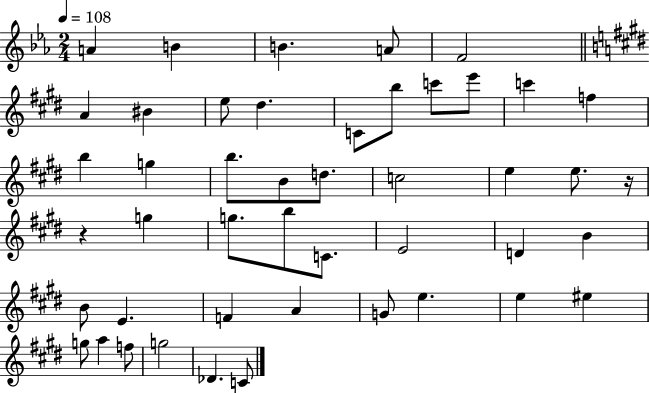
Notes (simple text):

A4/q B4/q B4/q. A4/e F4/h A4/q B#4/q E5/e D#5/q. C4/e B5/e C6/e E6/e C6/q F5/q B5/q G5/q B5/e. B4/e D5/e. C5/h E5/q E5/e. R/s R/q G5/q G5/e. B5/e C4/e. E4/h D4/q B4/q B4/e E4/q. F4/q A4/q G4/e E5/q. E5/q E#5/q G5/e A5/q F5/e G5/h Db4/q. C4/e